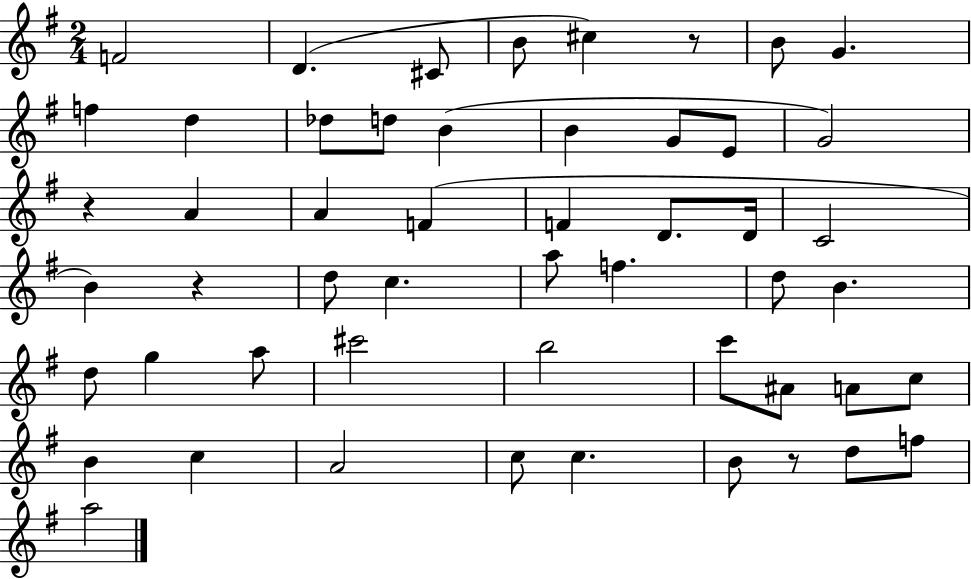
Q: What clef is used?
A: treble